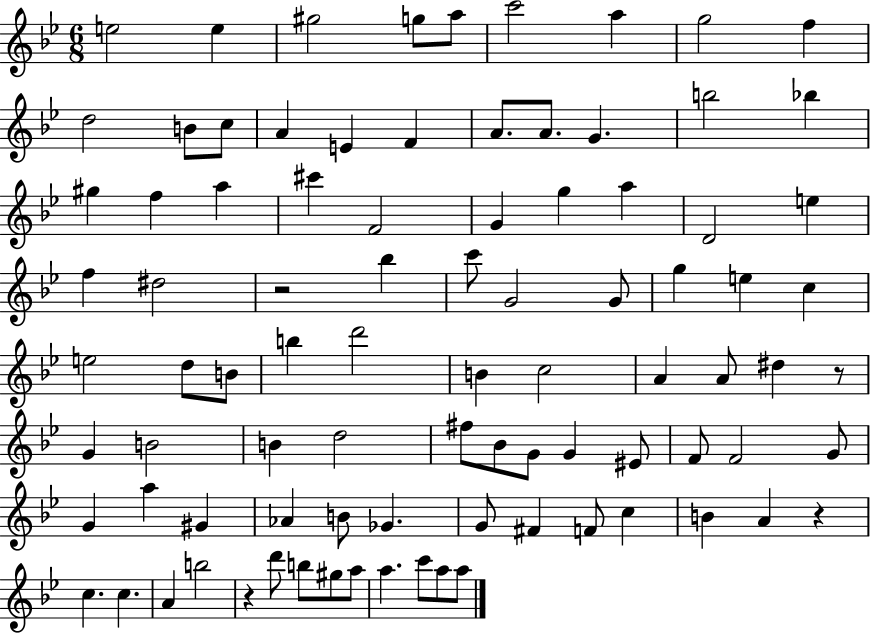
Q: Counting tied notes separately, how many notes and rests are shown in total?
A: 89